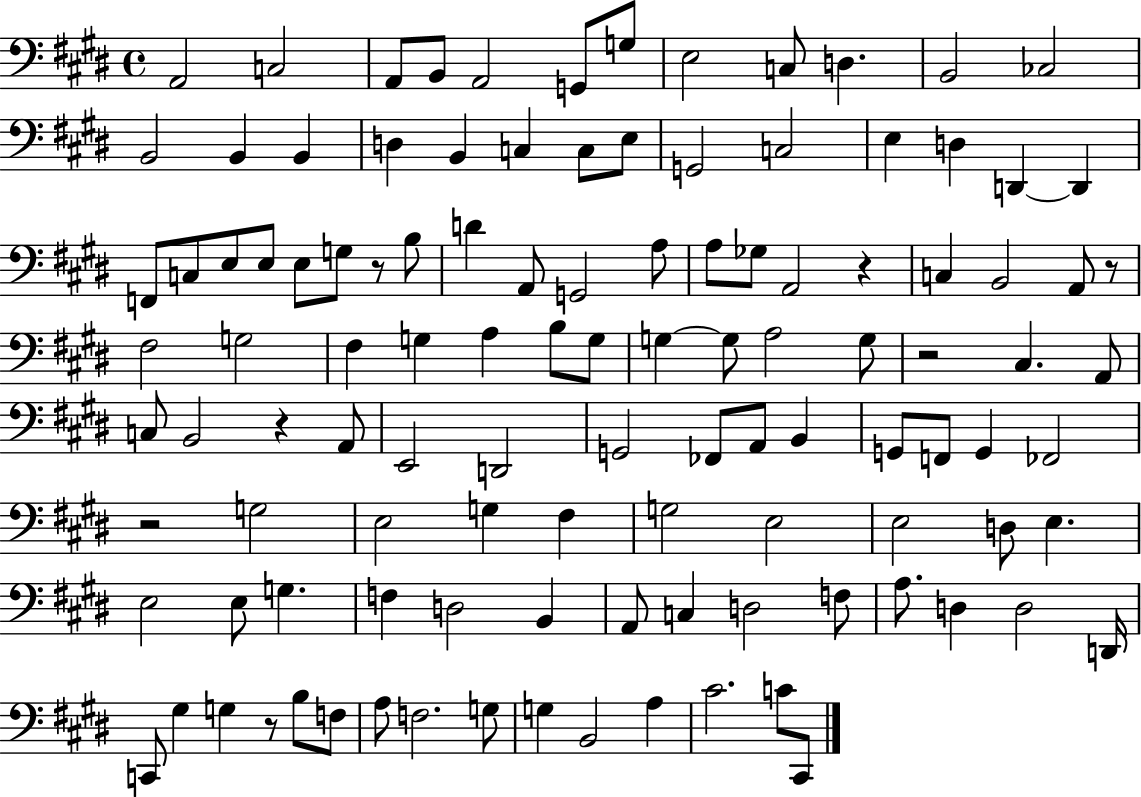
A2/h C3/h A2/e B2/e A2/h G2/e G3/e E3/h C3/e D3/q. B2/h Cb3/h B2/h B2/q B2/q D3/q B2/q C3/q C3/e E3/e G2/h C3/h E3/q D3/q D2/q D2/q F2/e C3/e E3/e E3/e E3/e G3/e R/e B3/e D4/q A2/e G2/h A3/e A3/e Gb3/e A2/h R/q C3/q B2/h A2/e R/e F#3/h G3/h F#3/q G3/q A3/q B3/e G3/e G3/q G3/e A3/h G3/e R/h C#3/q. A2/e C3/e B2/h R/q A2/e E2/h D2/h G2/h Fb2/e A2/e B2/q G2/e F2/e G2/q Fb2/h R/h G3/h E3/h G3/q F#3/q G3/h E3/h E3/h D3/e E3/q. E3/h E3/e G3/q. F3/q D3/h B2/q A2/e C3/q D3/h F3/e A3/e. D3/q D3/h D2/s C2/e G#3/q G3/q R/e B3/e F3/e A3/e F3/h. G3/e G3/q B2/h A3/q C#4/h. C4/e C#2/e